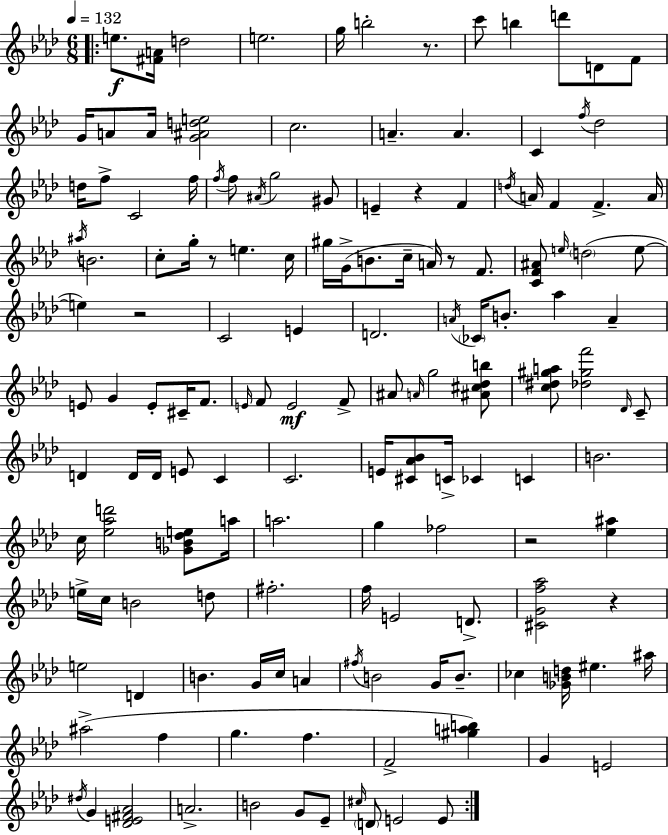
X:1
T:
M:6/8
L:1/8
Q:1/4=132
K:Fm
|: !f!=e3/2 [^F=A]/2 =d4 | =e6 | g/2 .=b4 z3/2 | c' =b2 =d' =D F |
G/2 =A =A/2 [G^A=d=e]4 | c6 | !tenuto!=A3 =A3 | C2 {/f/2} d4 |
=d/2 !accent!f C4 f/2 | {/f/2} f {/^A/2} g4 ^G | !tenuto!=E2 z2 F2 | {/=d/2} =A/2 F2 !accent!F3 =A/2 |
{/^a/2} =B6 | .c .g/2 z =e3 c/2 | ^g/2 (!accent!=G/2 =B3/2 !tenuto!c/2 =A/2) z F3/2 | [CF^A] {=e/2} (=d4 =e- |
=e2) z4 | C4 =E2 | =D6 | {/=A/2} _C/2 .=B3/2 _a2 !tenuto!=A2 |
=E G2 .=E !tenuto!^C/2 F3/2 | {=E/2} F !mf!=E4 !accent!F | ^A {=A/2} g4 [^A^cd=b] | [c^d^g=a] [_d^gf']4 {_D/2} !tenuto!C |
=D2 =D/2 =D/2 =E C2 | C6 | =E/2 [^CAB] !accent!=C/2 _C2 =C2 | =B6 |
c/2 [ea=d']4 [_G=B_d=e] =a/2 | =a6 | g2 _f4 | z4 [e^a]2 |
!accent!=e/2 c/2 =B4 =d | .^f6 | f/2 =E4 !accent!=D3/2 | [^CGfa]4 z2 |
=e4 =D2 | =B3 G/2 c/2 =A2 | {/^f/2} =B4 G/2 !tenuto!=B3/2 | _c2 [_G=B=d]/2 ^e3 ^a/2 |
(!accent!^a4 f2 | g3 f3 | !accent!F4 [^g=a=b]2) | G2 =E4 |
{/^d/2} G2 [_D=E^FA]4 | !accent!=A6 | =B4 G !tenuto!E | {^c/2} =D =E4 =E :|